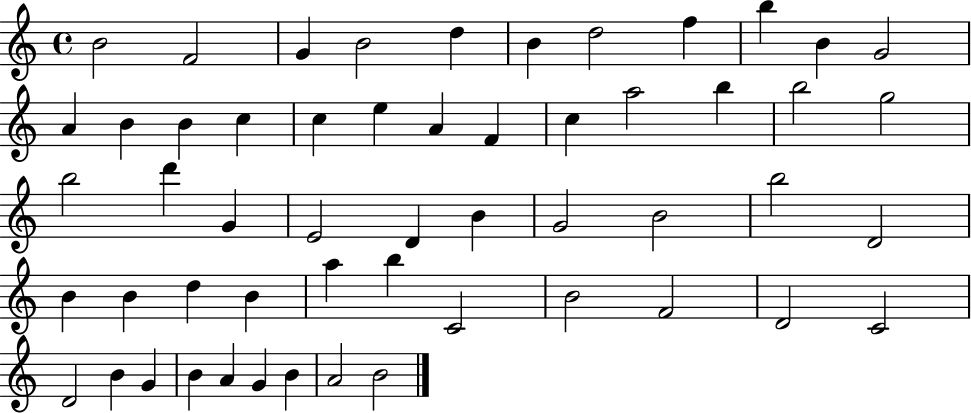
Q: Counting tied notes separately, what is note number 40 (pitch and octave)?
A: B5